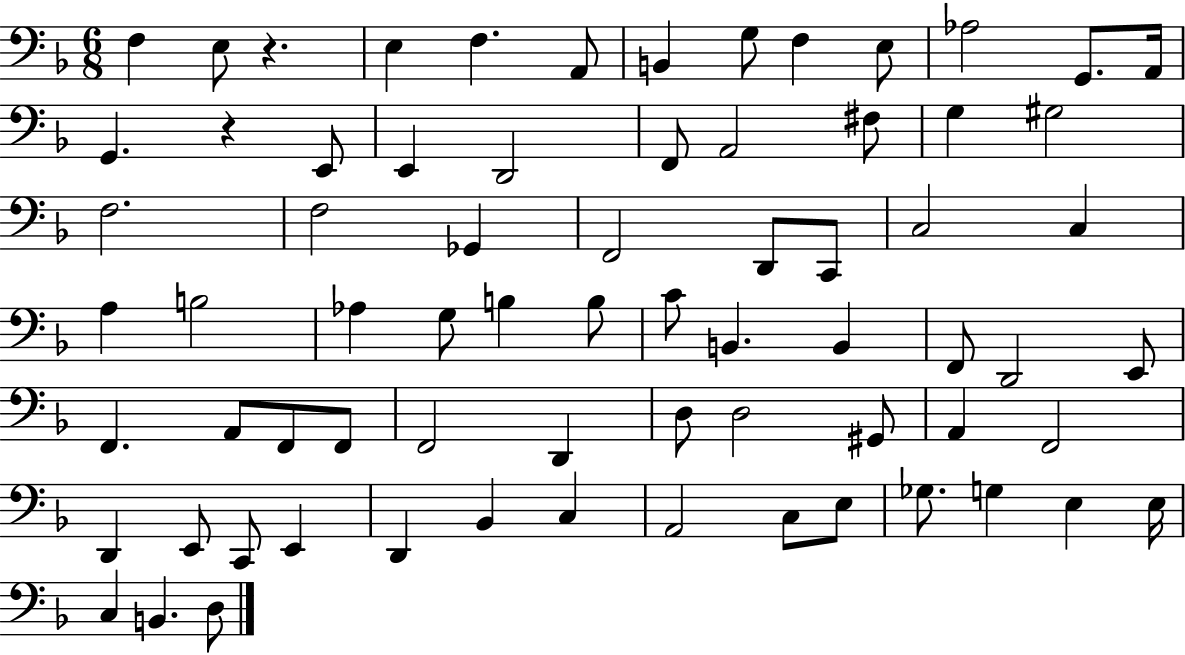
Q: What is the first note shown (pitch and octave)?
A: F3